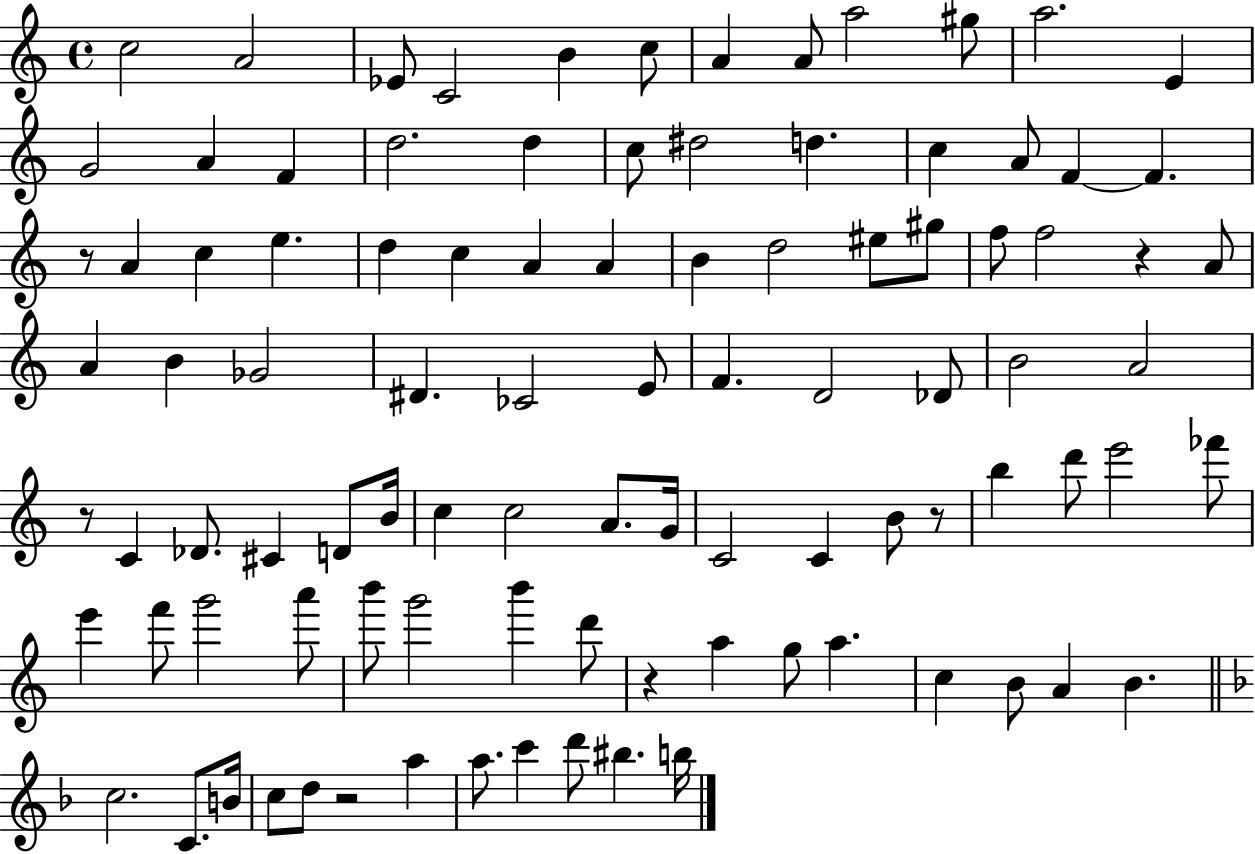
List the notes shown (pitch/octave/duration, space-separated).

C5/h A4/h Eb4/e C4/h B4/q C5/e A4/q A4/e A5/h G#5/e A5/h. E4/q G4/h A4/q F4/q D5/h. D5/q C5/e D#5/h D5/q. C5/q A4/e F4/q F4/q. R/e A4/q C5/q E5/q. D5/q C5/q A4/q A4/q B4/q D5/h E#5/e G#5/e F5/e F5/h R/q A4/e A4/q B4/q Gb4/h D#4/q. Cb4/h E4/e F4/q. D4/h Db4/e B4/h A4/h R/e C4/q Db4/e. C#4/q D4/e B4/s C5/q C5/h A4/e. G4/s C4/h C4/q B4/e R/e B5/q D6/e E6/h Fb6/e E6/q F6/e G6/h A6/e B6/e G6/h B6/q D6/e R/q A5/q G5/e A5/q. C5/q B4/e A4/q B4/q. C5/h. C4/e. B4/s C5/e D5/e R/h A5/q A5/e. C6/q D6/e B#5/q. B5/s